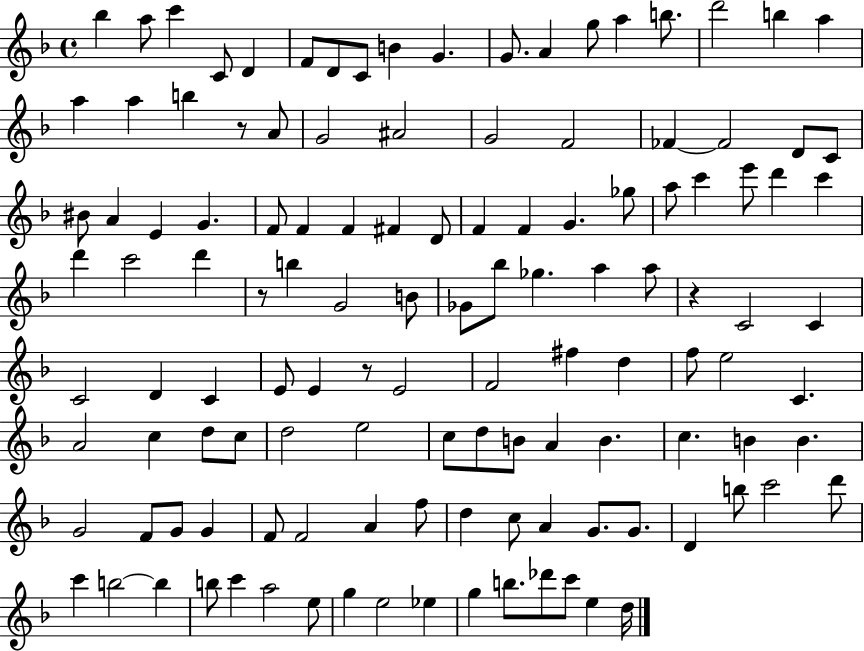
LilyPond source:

{
  \clef treble
  \time 4/4
  \defaultTimeSignature
  \key f \major
  bes''4 a''8 c'''4 c'8 d'4 | f'8 d'8 c'8 b'4 g'4. | g'8. a'4 g''8 a''4 b''8. | d'''2 b''4 a''4 | \break a''4 a''4 b''4 r8 a'8 | g'2 ais'2 | g'2 f'2 | fes'4~ fes'2 d'8 c'8 | \break bis'8 a'4 e'4 g'4. | f'8 f'4 f'4 fis'4 d'8 | f'4 f'4 g'4. ges''8 | a''8 c'''4 e'''8 d'''4 c'''4 | \break d'''4 c'''2 d'''4 | r8 b''4 g'2 b'8 | ges'8 bes''8 ges''4. a''4 a''8 | r4 c'2 c'4 | \break c'2 d'4 c'4 | e'8 e'4 r8 e'2 | f'2 fis''4 d''4 | f''8 e''2 c'4. | \break a'2 c''4 d''8 c''8 | d''2 e''2 | c''8 d''8 b'8 a'4 b'4. | c''4. b'4 b'4. | \break g'2 f'8 g'8 g'4 | f'8 f'2 a'4 f''8 | d''4 c''8 a'4 g'8. g'8. | d'4 b''8 c'''2 d'''8 | \break c'''4 b''2~ b''4 | b''8 c'''4 a''2 e''8 | g''4 e''2 ees''4 | g''4 b''8. des'''8 c'''8 e''4 d''16 | \break \bar "|."
}